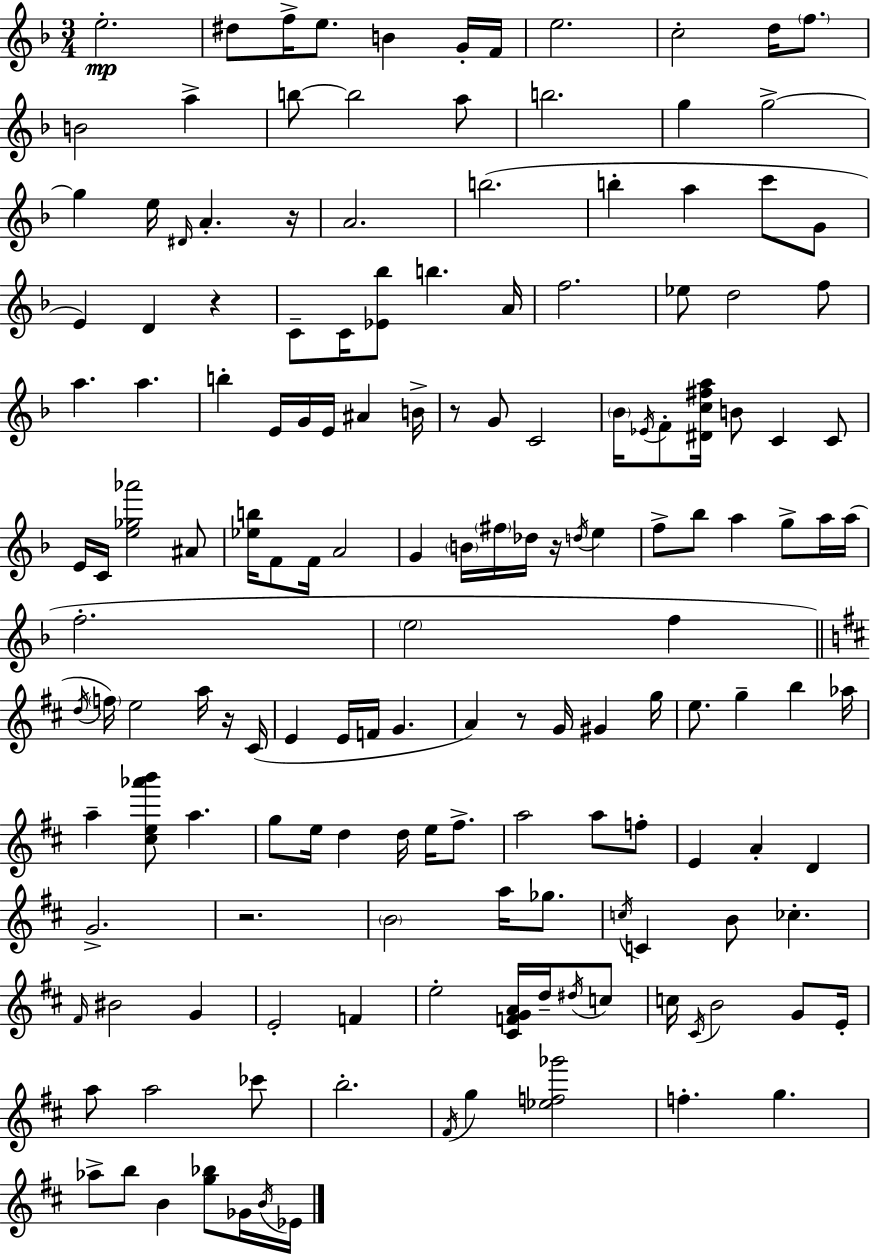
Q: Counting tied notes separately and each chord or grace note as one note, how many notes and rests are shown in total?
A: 158